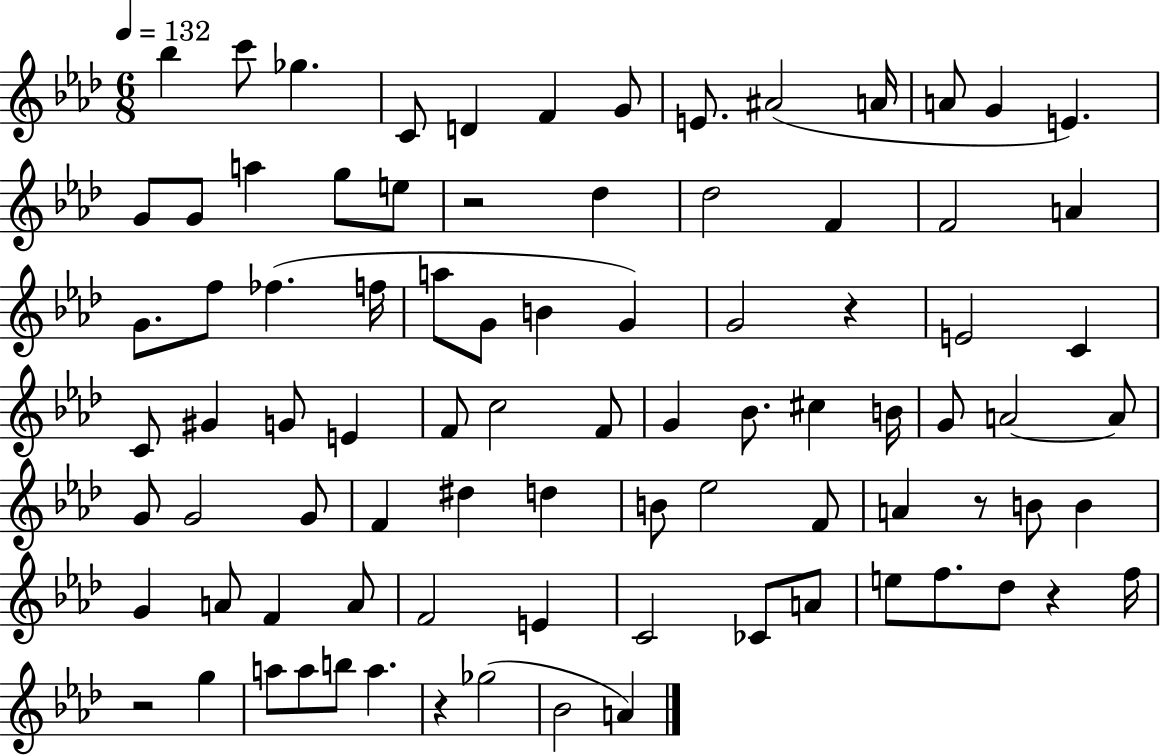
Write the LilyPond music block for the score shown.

{
  \clef treble
  \numericTimeSignature
  \time 6/8
  \key aes \major
  \tempo 4 = 132
  bes''4 c'''8 ges''4. | c'8 d'4 f'4 g'8 | e'8. ais'2( a'16 | a'8 g'4 e'4.) | \break g'8 g'8 a''4 g''8 e''8 | r2 des''4 | des''2 f'4 | f'2 a'4 | \break g'8. f''8 fes''4.( f''16 | a''8 g'8 b'4 g'4) | g'2 r4 | e'2 c'4 | \break c'8 gis'4 g'8 e'4 | f'8 c''2 f'8 | g'4 bes'8. cis''4 b'16 | g'8 a'2~ a'8 | \break g'8 g'2 g'8 | f'4 dis''4 d''4 | b'8 ees''2 f'8 | a'4 r8 b'8 b'4 | \break g'4 a'8 f'4 a'8 | f'2 e'4 | c'2 ces'8 a'8 | e''8 f''8. des''8 r4 f''16 | \break r2 g''4 | a''8 a''8 b''8 a''4. | r4 ges''2( | bes'2 a'4) | \break \bar "|."
}